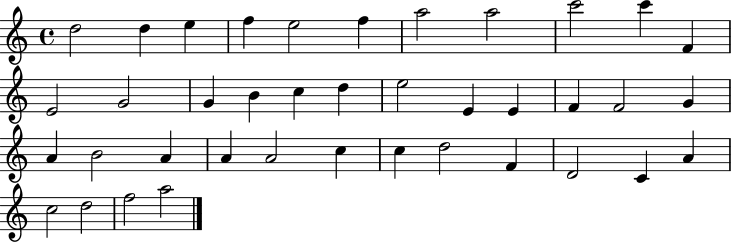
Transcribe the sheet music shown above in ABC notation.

X:1
T:
M:C
L:1/8
K:C
d4 d2 e2 | f2 e4 f2 | a4 a4 | c'4 c'2 F2 |
E4 G4 | G2 B2 c2 d2 | e4 E2 E2 | F2 F4 G2 |
A2 B4 A2 | A2 A4 c2 | c2 d4 F2 | D4 C2 A2 |
c4 d4 | f4 a4 |]